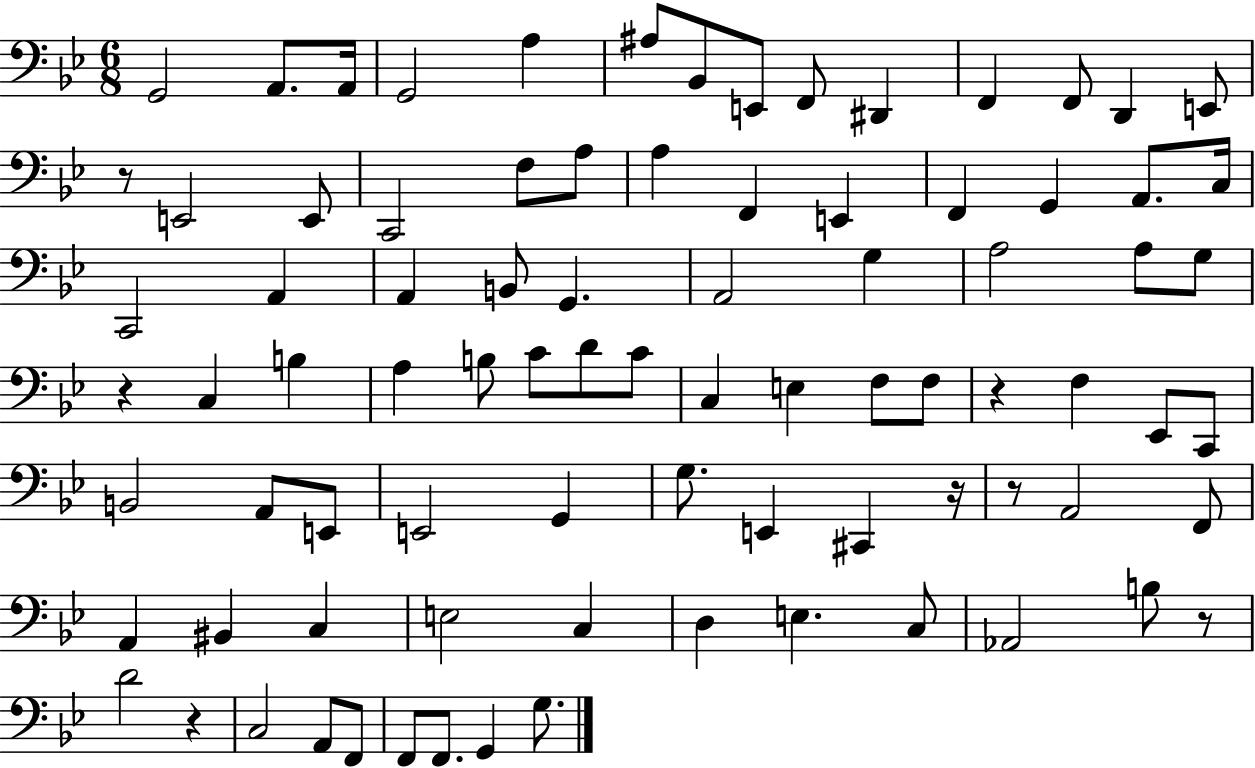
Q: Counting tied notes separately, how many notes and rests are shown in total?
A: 85